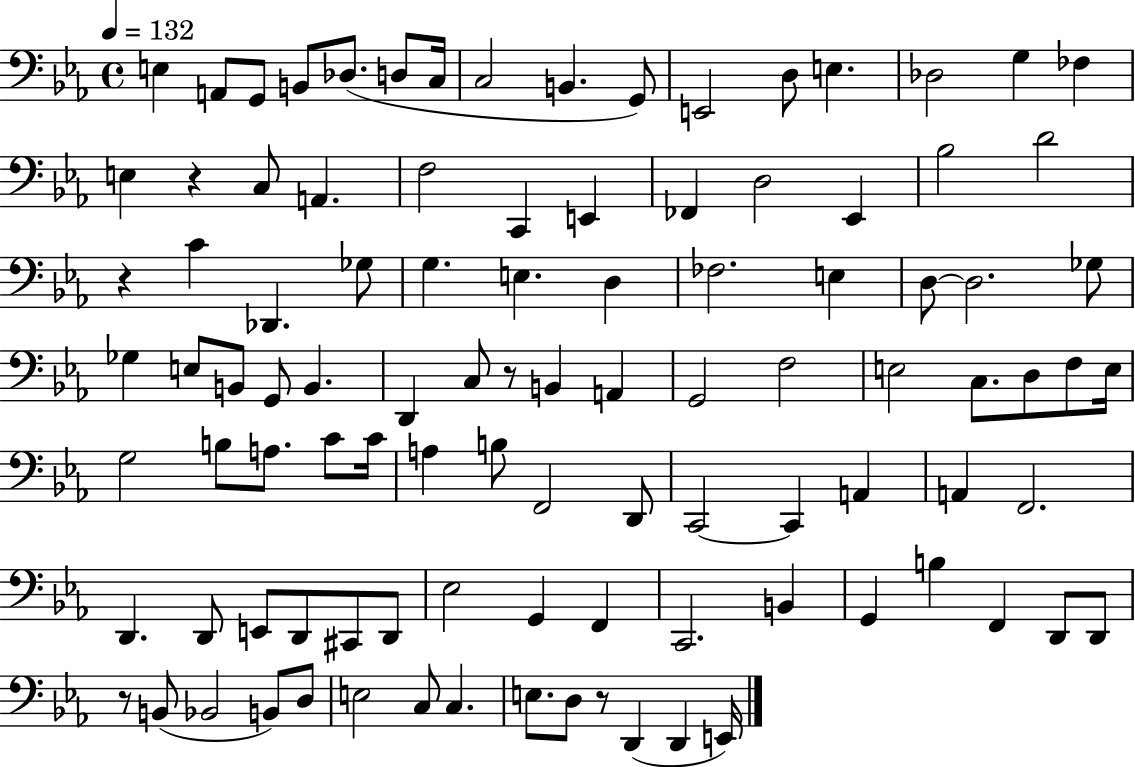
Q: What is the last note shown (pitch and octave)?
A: E2